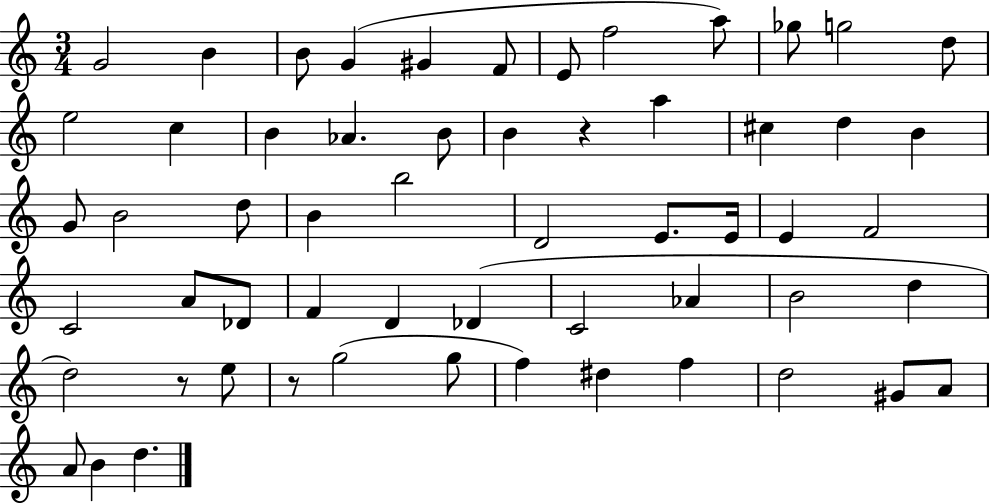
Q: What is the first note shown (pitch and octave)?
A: G4